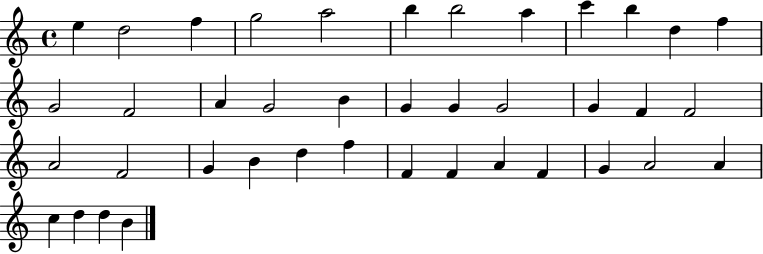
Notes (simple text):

E5/q D5/h F5/q G5/h A5/h B5/q B5/h A5/q C6/q B5/q D5/q F5/q G4/h F4/h A4/q G4/h B4/q G4/q G4/q G4/h G4/q F4/q F4/h A4/h F4/h G4/q B4/q D5/q F5/q F4/q F4/q A4/q F4/q G4/q A4/h A4/q C5/q D5/q D5/q B4/q